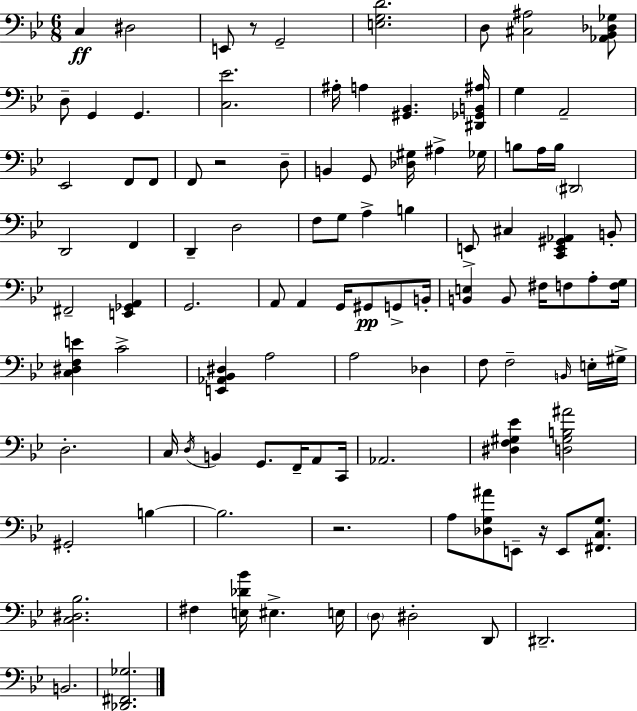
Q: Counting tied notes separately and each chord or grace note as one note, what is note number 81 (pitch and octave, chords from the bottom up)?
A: [D3,G#3,B3,A#4]